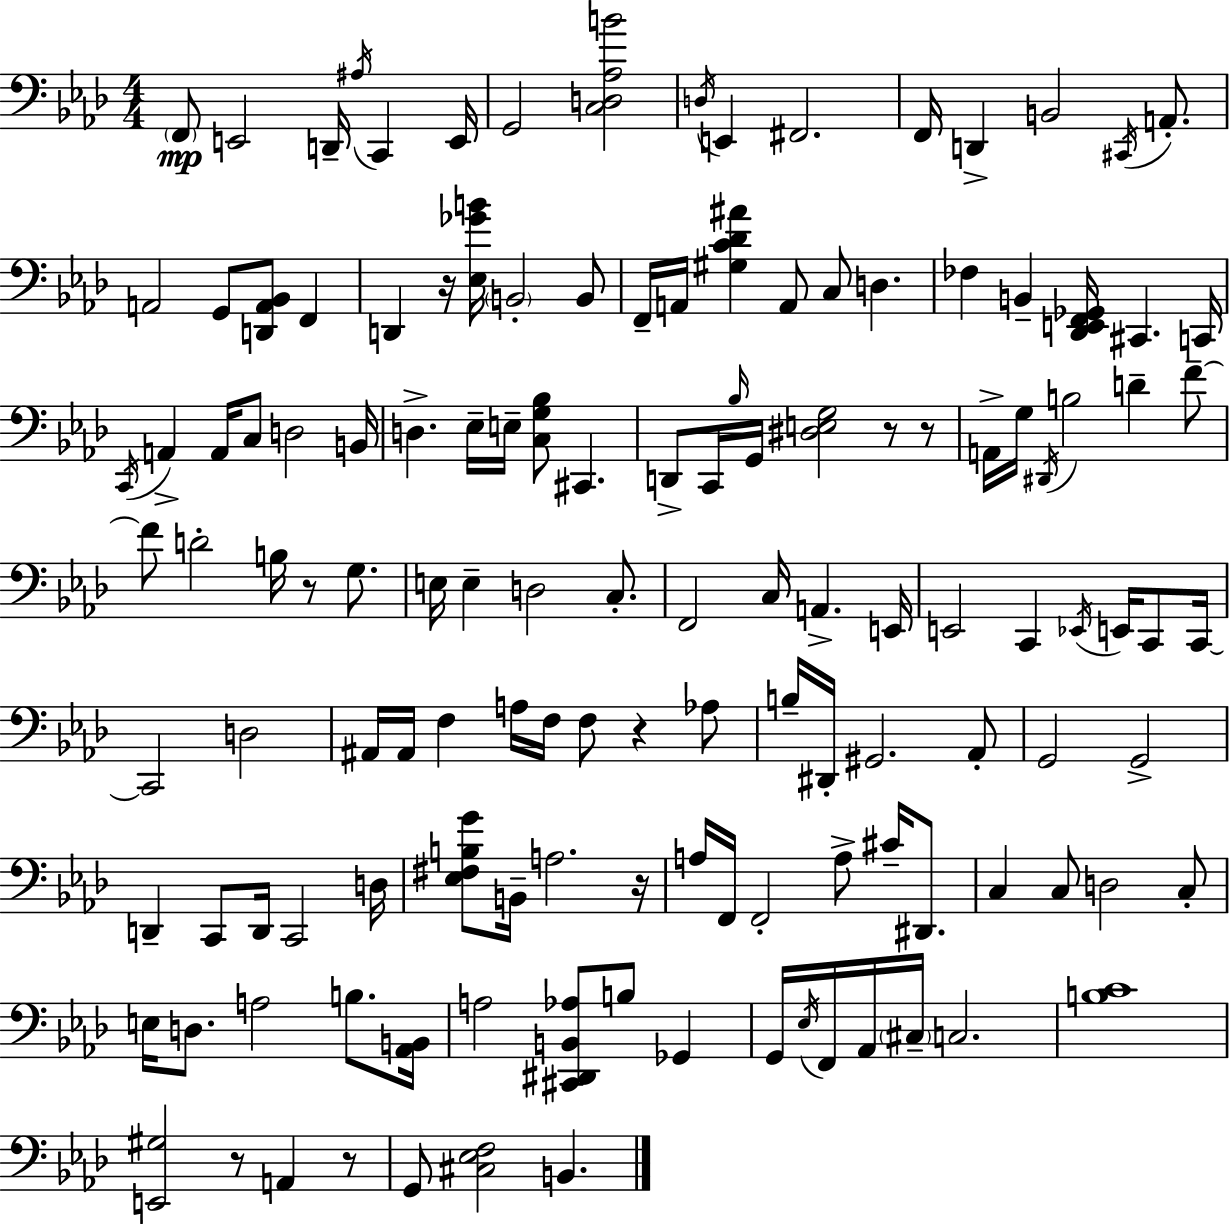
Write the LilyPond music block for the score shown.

{
  \clef bass
  \numericTimeSignature
  \time 4/4
  \key aes \major
  \parenthesize f,8\mp e,2 d,16-- \acciaccatura { ais16 } c,4 e,16 | g,2 <c d aes b'>2 | \acciaccatura { d16 } e,4 fis,2. | f,16 d,4-> b,2 \acciaccatura { cis,16 } a,8.-. | \break a,2 g,8 <d, a, bes,>8 f,4 | d,4 r16 <ees ges' b'>16 \parenthesize b,2-. b,8 | f,16-- a,16 <gis c' des' ais'>4 a,8 c8 d4. | fes4 b,4-- <des, e, f, ges,>16 cis,4. c,16 | \break \acciaccatura { c,16 } a,4-> a,16 c8 d2 b,16 | d4.-> ees16-- e16-- <c g bes>8 cis,4. | d,8-> c,16 \grace { bes16 } g,16 <dis e g>2 r8 r8 | a,16-> g16 \acciaccatura { dis,16 } b2 d'4-- f'8--~ | \break f'8 d'2-. b16 r8 g8. | e16 e4-- d2 c8.-. | f,2 c16 a,4.-> e,16 | e,2 c,4 \acciaccatura { ees,16 } e,16 c,8 c,16~ | \break c,2 d2 | ais,16 ais,16 f4 a16 f16 f8 r4 aes8 | b16-- dis,16-. gis,2. aes,8-. | g,2 g,2-> | \break d,4-- c,8 d,16 c,2 d16 | <ees fis b g'>8 b,16-- a2. r16 | a16 f,16 f,2-. a8-> cis'16-- dis,8. | c4 c8 d2 c8-. | \break e16 d8. a2 b8. <aes, b,>16 | a2 <cis, dis, b, aes>8 b8 ges,4 | g,16 \acciaccatura { ees16 } f,16 aes,16 \parenthesize cis16-- c2. | <b c'>1 | \break <e, gis>2 r8 a,4 r8 | g,8 <cis ees f>2 b,4. | \bar "|."
}